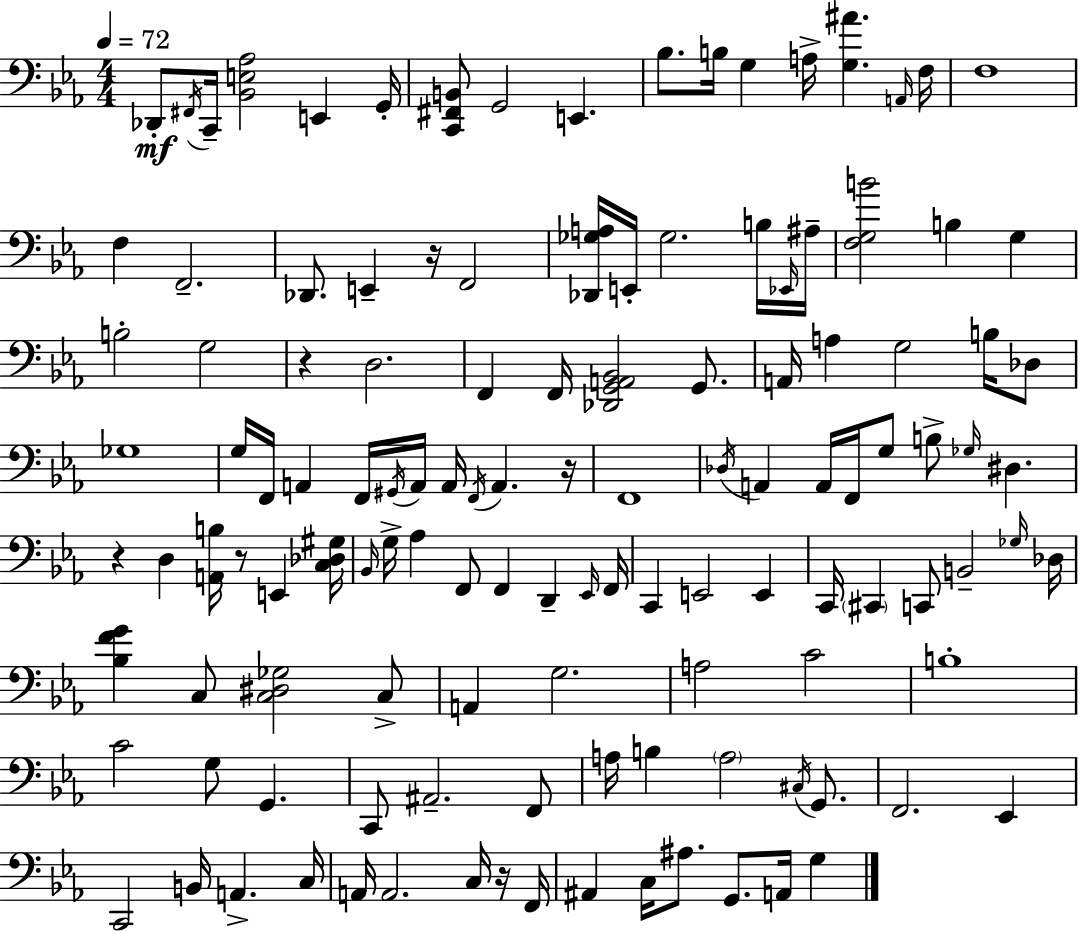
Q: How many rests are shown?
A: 6